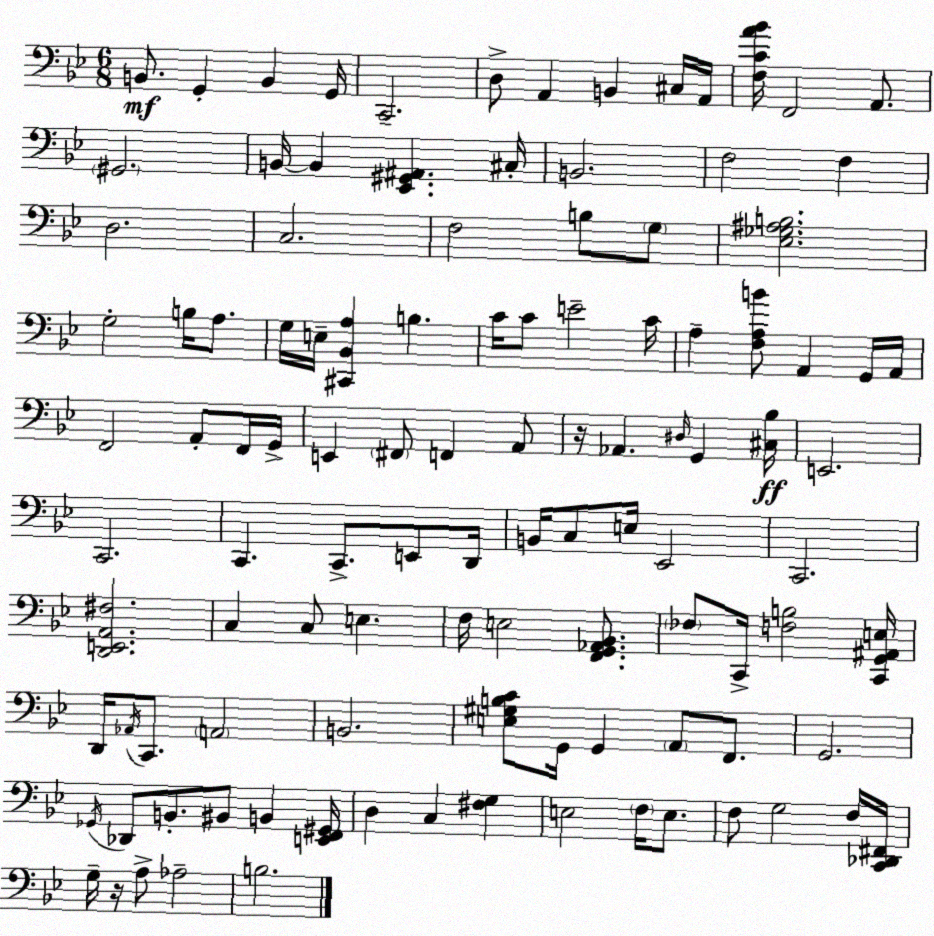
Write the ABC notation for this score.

X:1
T:
M:6/8
L:1/8
K:Gm clef=bass
!mf!=B,,3/2 .G,,2 =B,,2 G,,/2 | !tenuto!C,,6 | !accent!D, A,,2 =B,,2 ^C,/2 A,,/2 | [F,CAB]/2 F,,4 A,,3/2 |
^G,,6 | =B,,/2- =B,,2 [E,,^G,,^A,,]3 .^C,/2 | =B,,6 | F,4 F,2 |
D,6 | C,6 | F,4 =B, G, | [E,_G,^A,=B,]6 |
.G,4 =B,/2 A,3/2 | G,/2 !tenuto!=E,/2 [^C,,B,,A,]2 =B,3 | C/2 C !tenuto!=E4 C/2 | !tenuto!A,2 [F,A,=B] A,,2 G,,/2 A,,/2 |
F,,4 .A,, F,,/2 !accent!G,,/2 | =E,,2 ^F,, =F,,2 A,, | z/2 _A,,3 {^D,/2} G,,2 !ff![^C,B,]/2 | =E,,6 |
C,,6 | C,,3 !accent!C,,3/2 =E,, D,,/2 | =B,,/2 C, =E,/2 _E,,4 | C,,6 |
[D,,=E,,A,,^F,]6 | C,2 C, =E,3 | F,/2 =E,4 [F,,G,,_A,,B,,]3/2 | _F, !accent!C,,/2 [=F,=B,]4 [C,,G,,^A,,=E,]/2 |
D,,/2 {/_A,,/2} C,,3/2 =A,,4 | =B,,6 | [=E,^G,=B,C] =G,,/2 =G,,2 A,, F,,3/2 | G,,6 |
{/_G,,/2} _D,, .=B,,3/2 ^B,, =B,,2 [=E,,F,,^G,,]/2 | D,2 C,2 [^F,G,]2 | =E,4 F,/2 =E,3/2 | F, G,4 F,/2 [C,,_D,,^F,,]/2 |
!tenuto!G,/2 z/2 !accent!A, !tenuto!_A,4 | =B,6 |]